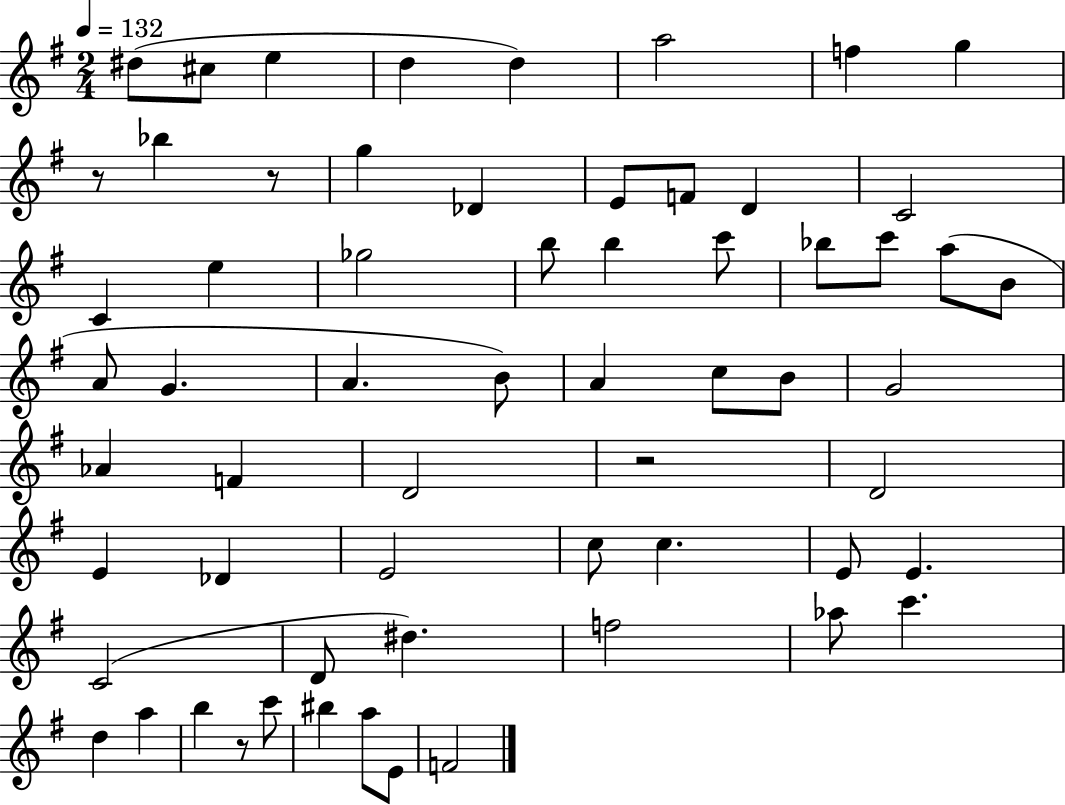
{
  \clef treble
  \numericTimeSignature
  \time 2/4
  \key g \major
  \tempo 4 = 132
  dis''8( cis''8 e''4 | d''4 d''4) | a''2 | f''4 g''4 | \break r8 bes''4 r8 | g''4 des'4 | e'8 f'8 d'4 | c'2 | \break c'4 e''4 | ges''2 | b''8 b''4 c'''8 | bes''8 c'''8 a''8( b'8 | \break a'8 g'4. | a'4. b'8) | a'4 c''8 b'8 | g'2 | \break aes'4 f'4 | d'2 | r2 | d'2 | \break e'4 des'4 | e'2 | c''8 c''4. | e'8 e'4. | \break c'2( | d'8 dis''4.) | f''2 | aes''8 c'''4. | \break d''4 a''4 | b''4 r8 c'''8 | bis''4 a''8 e'8 | f'2 | \break \bar "|."
}